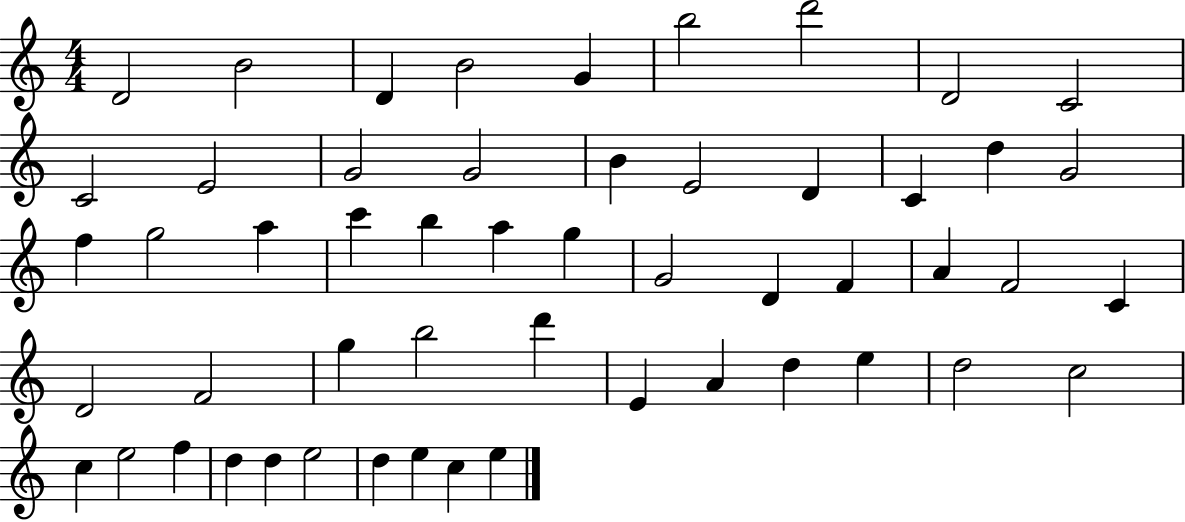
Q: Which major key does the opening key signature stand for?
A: C major